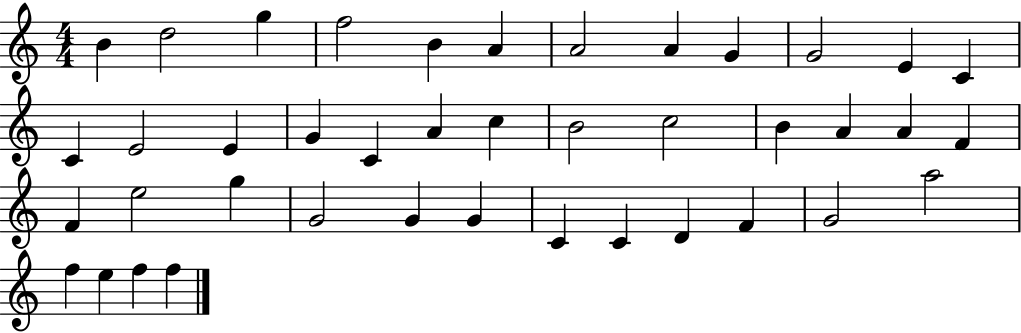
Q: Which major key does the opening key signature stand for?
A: C major